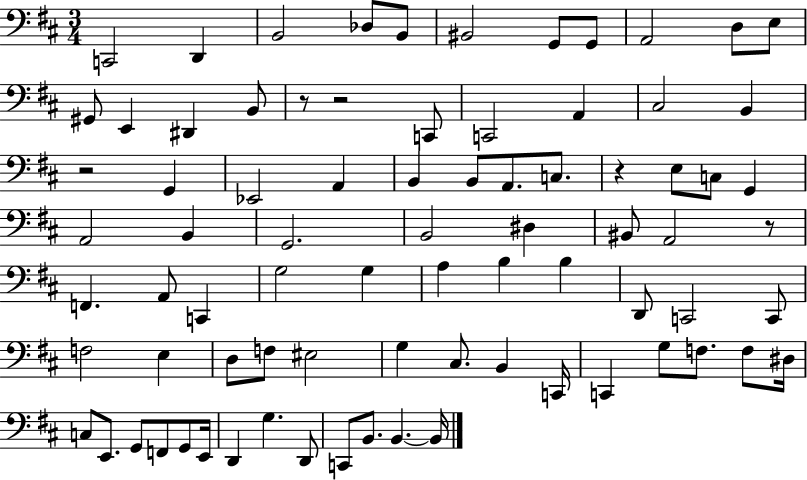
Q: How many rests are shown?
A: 5